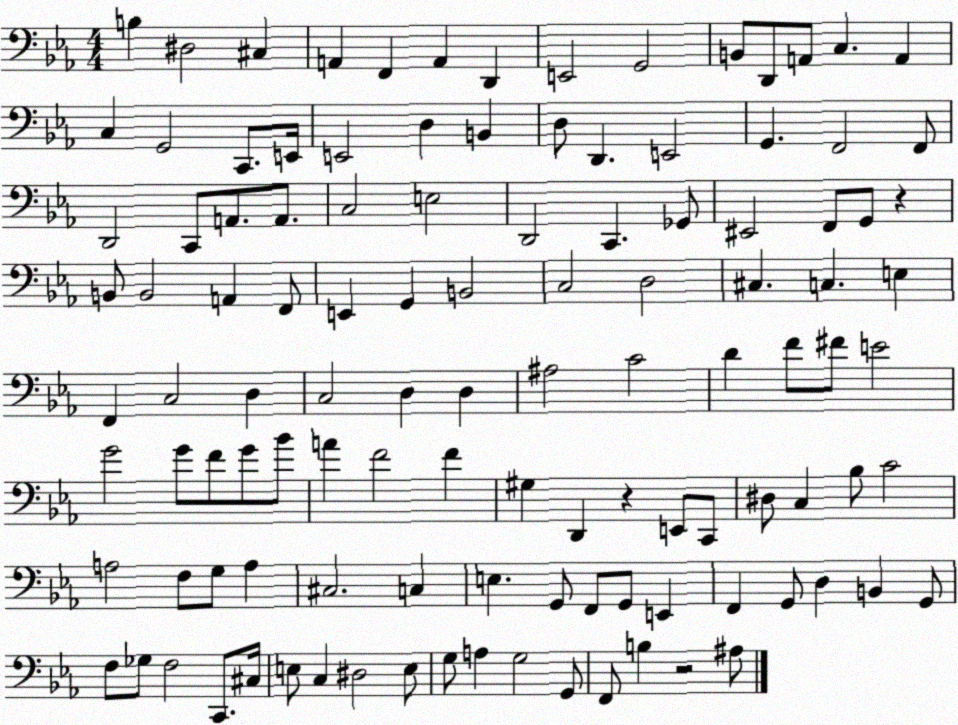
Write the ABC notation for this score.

X:1
T:
M:4/4
L:1/8
K:Eb clef=bass
=B,2 ^D,4 ^C,2 | =A,,2 F,,2 =A,,2 D,,2 | =E,,4 G,,4 | =B,, D,, =A,, C,3 =A,,2 |
C,2 G,,4 C,,3/2 =E,,/2 | =E,,4 D,2 =B,,2 | D, D,,3 =E,,4 | G,,3 F,,4 F,, |
D,,4 C,, =A,,3/2 =A,,3/2 | C,4 =E,4 | D,,4 C,,3 _G,, | ^E,,4 F,, G,, z2 |
=B,, =B,,4 =A,,2 F,, | =E,,2 G,,2 =B,,4 | C,4 D,4 | ^C,3 =C,3 =E,2 |
F,,2 C,4 D,2 | C,4 D,2 D,2 | ^A,4 C4 | D2 F ^F =E4 |
G4 G F G B | =A2 F4 F2 | ^G,2 D,,2 z2 =E,, C,, | ^D, C,2 B, C4 |
=A,4 F, G, =A,2 | ^C,6 =C,2 | =E,3 G,, F,, G,, =E,,2 | F,,2 G,, D,2 =B,,2 G,, |
F, _G, F,4 C,,3/2 ^C,/2 | =E, C,2 ^D,4 =E, | G, =A,2 G,4 G,, | F,, =B,2 z4 ^A, |]